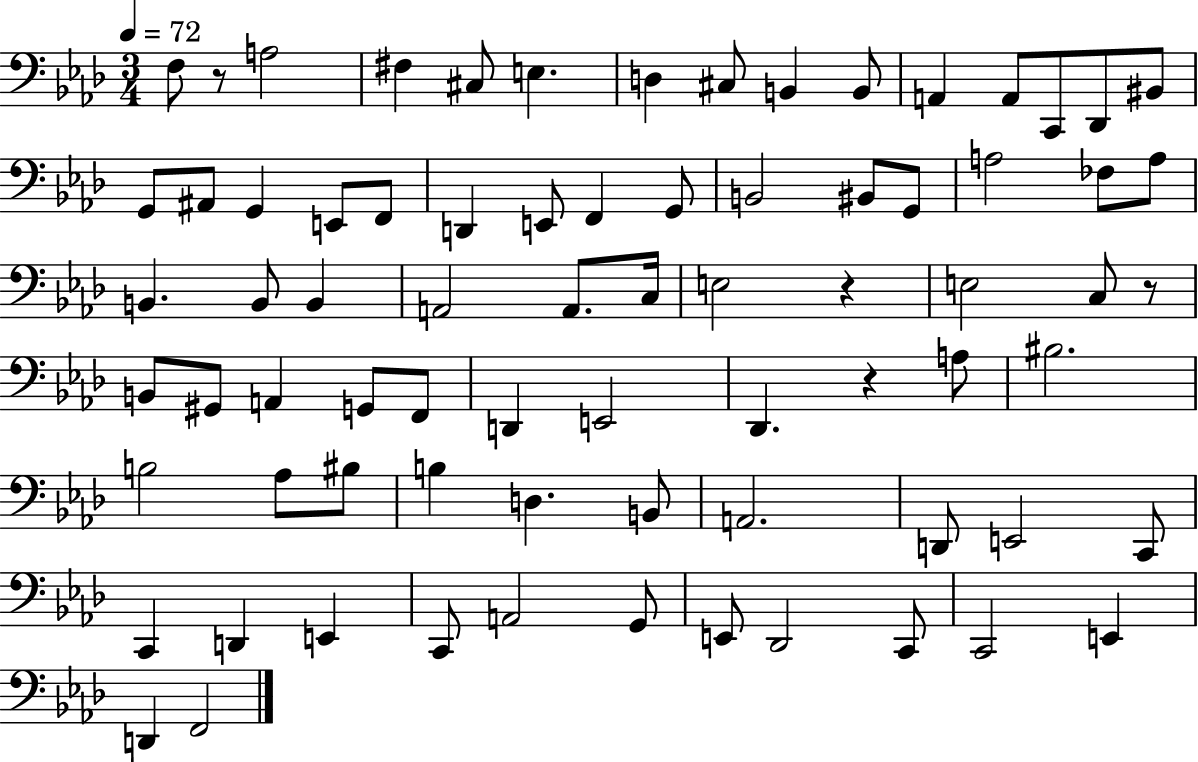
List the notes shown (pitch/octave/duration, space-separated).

F3/e R/e A3/h F#3/q C#3/e E3/q. D3/q C#3/e B2/q B2/e A2/q A2/e C2/e Db2/e B#2/e G2/e A#2/e G2/q E2/e F2/e D2/q E2/e F2/q G2/e B2/h B#2/e G2/e A3/h Fb3/e A3/e B2/q. B2/e B2/q A2/h A2/e. C3/s E3/h R/q E3/h C3/e R/e B2/e G#2/e A2/q G2/e F2/e D2/q E2/h Db2/q. R/q A3/e B#3/h. B3/h Ab3/e B#3/e B3/q D3/q. B2/e A2/h. D2/e E2/h C2/e C2/q D2/q E2/q C2/e A2/h G2/e E2/e Db2/h C2/e C2/h E2/q D2/q F2/h